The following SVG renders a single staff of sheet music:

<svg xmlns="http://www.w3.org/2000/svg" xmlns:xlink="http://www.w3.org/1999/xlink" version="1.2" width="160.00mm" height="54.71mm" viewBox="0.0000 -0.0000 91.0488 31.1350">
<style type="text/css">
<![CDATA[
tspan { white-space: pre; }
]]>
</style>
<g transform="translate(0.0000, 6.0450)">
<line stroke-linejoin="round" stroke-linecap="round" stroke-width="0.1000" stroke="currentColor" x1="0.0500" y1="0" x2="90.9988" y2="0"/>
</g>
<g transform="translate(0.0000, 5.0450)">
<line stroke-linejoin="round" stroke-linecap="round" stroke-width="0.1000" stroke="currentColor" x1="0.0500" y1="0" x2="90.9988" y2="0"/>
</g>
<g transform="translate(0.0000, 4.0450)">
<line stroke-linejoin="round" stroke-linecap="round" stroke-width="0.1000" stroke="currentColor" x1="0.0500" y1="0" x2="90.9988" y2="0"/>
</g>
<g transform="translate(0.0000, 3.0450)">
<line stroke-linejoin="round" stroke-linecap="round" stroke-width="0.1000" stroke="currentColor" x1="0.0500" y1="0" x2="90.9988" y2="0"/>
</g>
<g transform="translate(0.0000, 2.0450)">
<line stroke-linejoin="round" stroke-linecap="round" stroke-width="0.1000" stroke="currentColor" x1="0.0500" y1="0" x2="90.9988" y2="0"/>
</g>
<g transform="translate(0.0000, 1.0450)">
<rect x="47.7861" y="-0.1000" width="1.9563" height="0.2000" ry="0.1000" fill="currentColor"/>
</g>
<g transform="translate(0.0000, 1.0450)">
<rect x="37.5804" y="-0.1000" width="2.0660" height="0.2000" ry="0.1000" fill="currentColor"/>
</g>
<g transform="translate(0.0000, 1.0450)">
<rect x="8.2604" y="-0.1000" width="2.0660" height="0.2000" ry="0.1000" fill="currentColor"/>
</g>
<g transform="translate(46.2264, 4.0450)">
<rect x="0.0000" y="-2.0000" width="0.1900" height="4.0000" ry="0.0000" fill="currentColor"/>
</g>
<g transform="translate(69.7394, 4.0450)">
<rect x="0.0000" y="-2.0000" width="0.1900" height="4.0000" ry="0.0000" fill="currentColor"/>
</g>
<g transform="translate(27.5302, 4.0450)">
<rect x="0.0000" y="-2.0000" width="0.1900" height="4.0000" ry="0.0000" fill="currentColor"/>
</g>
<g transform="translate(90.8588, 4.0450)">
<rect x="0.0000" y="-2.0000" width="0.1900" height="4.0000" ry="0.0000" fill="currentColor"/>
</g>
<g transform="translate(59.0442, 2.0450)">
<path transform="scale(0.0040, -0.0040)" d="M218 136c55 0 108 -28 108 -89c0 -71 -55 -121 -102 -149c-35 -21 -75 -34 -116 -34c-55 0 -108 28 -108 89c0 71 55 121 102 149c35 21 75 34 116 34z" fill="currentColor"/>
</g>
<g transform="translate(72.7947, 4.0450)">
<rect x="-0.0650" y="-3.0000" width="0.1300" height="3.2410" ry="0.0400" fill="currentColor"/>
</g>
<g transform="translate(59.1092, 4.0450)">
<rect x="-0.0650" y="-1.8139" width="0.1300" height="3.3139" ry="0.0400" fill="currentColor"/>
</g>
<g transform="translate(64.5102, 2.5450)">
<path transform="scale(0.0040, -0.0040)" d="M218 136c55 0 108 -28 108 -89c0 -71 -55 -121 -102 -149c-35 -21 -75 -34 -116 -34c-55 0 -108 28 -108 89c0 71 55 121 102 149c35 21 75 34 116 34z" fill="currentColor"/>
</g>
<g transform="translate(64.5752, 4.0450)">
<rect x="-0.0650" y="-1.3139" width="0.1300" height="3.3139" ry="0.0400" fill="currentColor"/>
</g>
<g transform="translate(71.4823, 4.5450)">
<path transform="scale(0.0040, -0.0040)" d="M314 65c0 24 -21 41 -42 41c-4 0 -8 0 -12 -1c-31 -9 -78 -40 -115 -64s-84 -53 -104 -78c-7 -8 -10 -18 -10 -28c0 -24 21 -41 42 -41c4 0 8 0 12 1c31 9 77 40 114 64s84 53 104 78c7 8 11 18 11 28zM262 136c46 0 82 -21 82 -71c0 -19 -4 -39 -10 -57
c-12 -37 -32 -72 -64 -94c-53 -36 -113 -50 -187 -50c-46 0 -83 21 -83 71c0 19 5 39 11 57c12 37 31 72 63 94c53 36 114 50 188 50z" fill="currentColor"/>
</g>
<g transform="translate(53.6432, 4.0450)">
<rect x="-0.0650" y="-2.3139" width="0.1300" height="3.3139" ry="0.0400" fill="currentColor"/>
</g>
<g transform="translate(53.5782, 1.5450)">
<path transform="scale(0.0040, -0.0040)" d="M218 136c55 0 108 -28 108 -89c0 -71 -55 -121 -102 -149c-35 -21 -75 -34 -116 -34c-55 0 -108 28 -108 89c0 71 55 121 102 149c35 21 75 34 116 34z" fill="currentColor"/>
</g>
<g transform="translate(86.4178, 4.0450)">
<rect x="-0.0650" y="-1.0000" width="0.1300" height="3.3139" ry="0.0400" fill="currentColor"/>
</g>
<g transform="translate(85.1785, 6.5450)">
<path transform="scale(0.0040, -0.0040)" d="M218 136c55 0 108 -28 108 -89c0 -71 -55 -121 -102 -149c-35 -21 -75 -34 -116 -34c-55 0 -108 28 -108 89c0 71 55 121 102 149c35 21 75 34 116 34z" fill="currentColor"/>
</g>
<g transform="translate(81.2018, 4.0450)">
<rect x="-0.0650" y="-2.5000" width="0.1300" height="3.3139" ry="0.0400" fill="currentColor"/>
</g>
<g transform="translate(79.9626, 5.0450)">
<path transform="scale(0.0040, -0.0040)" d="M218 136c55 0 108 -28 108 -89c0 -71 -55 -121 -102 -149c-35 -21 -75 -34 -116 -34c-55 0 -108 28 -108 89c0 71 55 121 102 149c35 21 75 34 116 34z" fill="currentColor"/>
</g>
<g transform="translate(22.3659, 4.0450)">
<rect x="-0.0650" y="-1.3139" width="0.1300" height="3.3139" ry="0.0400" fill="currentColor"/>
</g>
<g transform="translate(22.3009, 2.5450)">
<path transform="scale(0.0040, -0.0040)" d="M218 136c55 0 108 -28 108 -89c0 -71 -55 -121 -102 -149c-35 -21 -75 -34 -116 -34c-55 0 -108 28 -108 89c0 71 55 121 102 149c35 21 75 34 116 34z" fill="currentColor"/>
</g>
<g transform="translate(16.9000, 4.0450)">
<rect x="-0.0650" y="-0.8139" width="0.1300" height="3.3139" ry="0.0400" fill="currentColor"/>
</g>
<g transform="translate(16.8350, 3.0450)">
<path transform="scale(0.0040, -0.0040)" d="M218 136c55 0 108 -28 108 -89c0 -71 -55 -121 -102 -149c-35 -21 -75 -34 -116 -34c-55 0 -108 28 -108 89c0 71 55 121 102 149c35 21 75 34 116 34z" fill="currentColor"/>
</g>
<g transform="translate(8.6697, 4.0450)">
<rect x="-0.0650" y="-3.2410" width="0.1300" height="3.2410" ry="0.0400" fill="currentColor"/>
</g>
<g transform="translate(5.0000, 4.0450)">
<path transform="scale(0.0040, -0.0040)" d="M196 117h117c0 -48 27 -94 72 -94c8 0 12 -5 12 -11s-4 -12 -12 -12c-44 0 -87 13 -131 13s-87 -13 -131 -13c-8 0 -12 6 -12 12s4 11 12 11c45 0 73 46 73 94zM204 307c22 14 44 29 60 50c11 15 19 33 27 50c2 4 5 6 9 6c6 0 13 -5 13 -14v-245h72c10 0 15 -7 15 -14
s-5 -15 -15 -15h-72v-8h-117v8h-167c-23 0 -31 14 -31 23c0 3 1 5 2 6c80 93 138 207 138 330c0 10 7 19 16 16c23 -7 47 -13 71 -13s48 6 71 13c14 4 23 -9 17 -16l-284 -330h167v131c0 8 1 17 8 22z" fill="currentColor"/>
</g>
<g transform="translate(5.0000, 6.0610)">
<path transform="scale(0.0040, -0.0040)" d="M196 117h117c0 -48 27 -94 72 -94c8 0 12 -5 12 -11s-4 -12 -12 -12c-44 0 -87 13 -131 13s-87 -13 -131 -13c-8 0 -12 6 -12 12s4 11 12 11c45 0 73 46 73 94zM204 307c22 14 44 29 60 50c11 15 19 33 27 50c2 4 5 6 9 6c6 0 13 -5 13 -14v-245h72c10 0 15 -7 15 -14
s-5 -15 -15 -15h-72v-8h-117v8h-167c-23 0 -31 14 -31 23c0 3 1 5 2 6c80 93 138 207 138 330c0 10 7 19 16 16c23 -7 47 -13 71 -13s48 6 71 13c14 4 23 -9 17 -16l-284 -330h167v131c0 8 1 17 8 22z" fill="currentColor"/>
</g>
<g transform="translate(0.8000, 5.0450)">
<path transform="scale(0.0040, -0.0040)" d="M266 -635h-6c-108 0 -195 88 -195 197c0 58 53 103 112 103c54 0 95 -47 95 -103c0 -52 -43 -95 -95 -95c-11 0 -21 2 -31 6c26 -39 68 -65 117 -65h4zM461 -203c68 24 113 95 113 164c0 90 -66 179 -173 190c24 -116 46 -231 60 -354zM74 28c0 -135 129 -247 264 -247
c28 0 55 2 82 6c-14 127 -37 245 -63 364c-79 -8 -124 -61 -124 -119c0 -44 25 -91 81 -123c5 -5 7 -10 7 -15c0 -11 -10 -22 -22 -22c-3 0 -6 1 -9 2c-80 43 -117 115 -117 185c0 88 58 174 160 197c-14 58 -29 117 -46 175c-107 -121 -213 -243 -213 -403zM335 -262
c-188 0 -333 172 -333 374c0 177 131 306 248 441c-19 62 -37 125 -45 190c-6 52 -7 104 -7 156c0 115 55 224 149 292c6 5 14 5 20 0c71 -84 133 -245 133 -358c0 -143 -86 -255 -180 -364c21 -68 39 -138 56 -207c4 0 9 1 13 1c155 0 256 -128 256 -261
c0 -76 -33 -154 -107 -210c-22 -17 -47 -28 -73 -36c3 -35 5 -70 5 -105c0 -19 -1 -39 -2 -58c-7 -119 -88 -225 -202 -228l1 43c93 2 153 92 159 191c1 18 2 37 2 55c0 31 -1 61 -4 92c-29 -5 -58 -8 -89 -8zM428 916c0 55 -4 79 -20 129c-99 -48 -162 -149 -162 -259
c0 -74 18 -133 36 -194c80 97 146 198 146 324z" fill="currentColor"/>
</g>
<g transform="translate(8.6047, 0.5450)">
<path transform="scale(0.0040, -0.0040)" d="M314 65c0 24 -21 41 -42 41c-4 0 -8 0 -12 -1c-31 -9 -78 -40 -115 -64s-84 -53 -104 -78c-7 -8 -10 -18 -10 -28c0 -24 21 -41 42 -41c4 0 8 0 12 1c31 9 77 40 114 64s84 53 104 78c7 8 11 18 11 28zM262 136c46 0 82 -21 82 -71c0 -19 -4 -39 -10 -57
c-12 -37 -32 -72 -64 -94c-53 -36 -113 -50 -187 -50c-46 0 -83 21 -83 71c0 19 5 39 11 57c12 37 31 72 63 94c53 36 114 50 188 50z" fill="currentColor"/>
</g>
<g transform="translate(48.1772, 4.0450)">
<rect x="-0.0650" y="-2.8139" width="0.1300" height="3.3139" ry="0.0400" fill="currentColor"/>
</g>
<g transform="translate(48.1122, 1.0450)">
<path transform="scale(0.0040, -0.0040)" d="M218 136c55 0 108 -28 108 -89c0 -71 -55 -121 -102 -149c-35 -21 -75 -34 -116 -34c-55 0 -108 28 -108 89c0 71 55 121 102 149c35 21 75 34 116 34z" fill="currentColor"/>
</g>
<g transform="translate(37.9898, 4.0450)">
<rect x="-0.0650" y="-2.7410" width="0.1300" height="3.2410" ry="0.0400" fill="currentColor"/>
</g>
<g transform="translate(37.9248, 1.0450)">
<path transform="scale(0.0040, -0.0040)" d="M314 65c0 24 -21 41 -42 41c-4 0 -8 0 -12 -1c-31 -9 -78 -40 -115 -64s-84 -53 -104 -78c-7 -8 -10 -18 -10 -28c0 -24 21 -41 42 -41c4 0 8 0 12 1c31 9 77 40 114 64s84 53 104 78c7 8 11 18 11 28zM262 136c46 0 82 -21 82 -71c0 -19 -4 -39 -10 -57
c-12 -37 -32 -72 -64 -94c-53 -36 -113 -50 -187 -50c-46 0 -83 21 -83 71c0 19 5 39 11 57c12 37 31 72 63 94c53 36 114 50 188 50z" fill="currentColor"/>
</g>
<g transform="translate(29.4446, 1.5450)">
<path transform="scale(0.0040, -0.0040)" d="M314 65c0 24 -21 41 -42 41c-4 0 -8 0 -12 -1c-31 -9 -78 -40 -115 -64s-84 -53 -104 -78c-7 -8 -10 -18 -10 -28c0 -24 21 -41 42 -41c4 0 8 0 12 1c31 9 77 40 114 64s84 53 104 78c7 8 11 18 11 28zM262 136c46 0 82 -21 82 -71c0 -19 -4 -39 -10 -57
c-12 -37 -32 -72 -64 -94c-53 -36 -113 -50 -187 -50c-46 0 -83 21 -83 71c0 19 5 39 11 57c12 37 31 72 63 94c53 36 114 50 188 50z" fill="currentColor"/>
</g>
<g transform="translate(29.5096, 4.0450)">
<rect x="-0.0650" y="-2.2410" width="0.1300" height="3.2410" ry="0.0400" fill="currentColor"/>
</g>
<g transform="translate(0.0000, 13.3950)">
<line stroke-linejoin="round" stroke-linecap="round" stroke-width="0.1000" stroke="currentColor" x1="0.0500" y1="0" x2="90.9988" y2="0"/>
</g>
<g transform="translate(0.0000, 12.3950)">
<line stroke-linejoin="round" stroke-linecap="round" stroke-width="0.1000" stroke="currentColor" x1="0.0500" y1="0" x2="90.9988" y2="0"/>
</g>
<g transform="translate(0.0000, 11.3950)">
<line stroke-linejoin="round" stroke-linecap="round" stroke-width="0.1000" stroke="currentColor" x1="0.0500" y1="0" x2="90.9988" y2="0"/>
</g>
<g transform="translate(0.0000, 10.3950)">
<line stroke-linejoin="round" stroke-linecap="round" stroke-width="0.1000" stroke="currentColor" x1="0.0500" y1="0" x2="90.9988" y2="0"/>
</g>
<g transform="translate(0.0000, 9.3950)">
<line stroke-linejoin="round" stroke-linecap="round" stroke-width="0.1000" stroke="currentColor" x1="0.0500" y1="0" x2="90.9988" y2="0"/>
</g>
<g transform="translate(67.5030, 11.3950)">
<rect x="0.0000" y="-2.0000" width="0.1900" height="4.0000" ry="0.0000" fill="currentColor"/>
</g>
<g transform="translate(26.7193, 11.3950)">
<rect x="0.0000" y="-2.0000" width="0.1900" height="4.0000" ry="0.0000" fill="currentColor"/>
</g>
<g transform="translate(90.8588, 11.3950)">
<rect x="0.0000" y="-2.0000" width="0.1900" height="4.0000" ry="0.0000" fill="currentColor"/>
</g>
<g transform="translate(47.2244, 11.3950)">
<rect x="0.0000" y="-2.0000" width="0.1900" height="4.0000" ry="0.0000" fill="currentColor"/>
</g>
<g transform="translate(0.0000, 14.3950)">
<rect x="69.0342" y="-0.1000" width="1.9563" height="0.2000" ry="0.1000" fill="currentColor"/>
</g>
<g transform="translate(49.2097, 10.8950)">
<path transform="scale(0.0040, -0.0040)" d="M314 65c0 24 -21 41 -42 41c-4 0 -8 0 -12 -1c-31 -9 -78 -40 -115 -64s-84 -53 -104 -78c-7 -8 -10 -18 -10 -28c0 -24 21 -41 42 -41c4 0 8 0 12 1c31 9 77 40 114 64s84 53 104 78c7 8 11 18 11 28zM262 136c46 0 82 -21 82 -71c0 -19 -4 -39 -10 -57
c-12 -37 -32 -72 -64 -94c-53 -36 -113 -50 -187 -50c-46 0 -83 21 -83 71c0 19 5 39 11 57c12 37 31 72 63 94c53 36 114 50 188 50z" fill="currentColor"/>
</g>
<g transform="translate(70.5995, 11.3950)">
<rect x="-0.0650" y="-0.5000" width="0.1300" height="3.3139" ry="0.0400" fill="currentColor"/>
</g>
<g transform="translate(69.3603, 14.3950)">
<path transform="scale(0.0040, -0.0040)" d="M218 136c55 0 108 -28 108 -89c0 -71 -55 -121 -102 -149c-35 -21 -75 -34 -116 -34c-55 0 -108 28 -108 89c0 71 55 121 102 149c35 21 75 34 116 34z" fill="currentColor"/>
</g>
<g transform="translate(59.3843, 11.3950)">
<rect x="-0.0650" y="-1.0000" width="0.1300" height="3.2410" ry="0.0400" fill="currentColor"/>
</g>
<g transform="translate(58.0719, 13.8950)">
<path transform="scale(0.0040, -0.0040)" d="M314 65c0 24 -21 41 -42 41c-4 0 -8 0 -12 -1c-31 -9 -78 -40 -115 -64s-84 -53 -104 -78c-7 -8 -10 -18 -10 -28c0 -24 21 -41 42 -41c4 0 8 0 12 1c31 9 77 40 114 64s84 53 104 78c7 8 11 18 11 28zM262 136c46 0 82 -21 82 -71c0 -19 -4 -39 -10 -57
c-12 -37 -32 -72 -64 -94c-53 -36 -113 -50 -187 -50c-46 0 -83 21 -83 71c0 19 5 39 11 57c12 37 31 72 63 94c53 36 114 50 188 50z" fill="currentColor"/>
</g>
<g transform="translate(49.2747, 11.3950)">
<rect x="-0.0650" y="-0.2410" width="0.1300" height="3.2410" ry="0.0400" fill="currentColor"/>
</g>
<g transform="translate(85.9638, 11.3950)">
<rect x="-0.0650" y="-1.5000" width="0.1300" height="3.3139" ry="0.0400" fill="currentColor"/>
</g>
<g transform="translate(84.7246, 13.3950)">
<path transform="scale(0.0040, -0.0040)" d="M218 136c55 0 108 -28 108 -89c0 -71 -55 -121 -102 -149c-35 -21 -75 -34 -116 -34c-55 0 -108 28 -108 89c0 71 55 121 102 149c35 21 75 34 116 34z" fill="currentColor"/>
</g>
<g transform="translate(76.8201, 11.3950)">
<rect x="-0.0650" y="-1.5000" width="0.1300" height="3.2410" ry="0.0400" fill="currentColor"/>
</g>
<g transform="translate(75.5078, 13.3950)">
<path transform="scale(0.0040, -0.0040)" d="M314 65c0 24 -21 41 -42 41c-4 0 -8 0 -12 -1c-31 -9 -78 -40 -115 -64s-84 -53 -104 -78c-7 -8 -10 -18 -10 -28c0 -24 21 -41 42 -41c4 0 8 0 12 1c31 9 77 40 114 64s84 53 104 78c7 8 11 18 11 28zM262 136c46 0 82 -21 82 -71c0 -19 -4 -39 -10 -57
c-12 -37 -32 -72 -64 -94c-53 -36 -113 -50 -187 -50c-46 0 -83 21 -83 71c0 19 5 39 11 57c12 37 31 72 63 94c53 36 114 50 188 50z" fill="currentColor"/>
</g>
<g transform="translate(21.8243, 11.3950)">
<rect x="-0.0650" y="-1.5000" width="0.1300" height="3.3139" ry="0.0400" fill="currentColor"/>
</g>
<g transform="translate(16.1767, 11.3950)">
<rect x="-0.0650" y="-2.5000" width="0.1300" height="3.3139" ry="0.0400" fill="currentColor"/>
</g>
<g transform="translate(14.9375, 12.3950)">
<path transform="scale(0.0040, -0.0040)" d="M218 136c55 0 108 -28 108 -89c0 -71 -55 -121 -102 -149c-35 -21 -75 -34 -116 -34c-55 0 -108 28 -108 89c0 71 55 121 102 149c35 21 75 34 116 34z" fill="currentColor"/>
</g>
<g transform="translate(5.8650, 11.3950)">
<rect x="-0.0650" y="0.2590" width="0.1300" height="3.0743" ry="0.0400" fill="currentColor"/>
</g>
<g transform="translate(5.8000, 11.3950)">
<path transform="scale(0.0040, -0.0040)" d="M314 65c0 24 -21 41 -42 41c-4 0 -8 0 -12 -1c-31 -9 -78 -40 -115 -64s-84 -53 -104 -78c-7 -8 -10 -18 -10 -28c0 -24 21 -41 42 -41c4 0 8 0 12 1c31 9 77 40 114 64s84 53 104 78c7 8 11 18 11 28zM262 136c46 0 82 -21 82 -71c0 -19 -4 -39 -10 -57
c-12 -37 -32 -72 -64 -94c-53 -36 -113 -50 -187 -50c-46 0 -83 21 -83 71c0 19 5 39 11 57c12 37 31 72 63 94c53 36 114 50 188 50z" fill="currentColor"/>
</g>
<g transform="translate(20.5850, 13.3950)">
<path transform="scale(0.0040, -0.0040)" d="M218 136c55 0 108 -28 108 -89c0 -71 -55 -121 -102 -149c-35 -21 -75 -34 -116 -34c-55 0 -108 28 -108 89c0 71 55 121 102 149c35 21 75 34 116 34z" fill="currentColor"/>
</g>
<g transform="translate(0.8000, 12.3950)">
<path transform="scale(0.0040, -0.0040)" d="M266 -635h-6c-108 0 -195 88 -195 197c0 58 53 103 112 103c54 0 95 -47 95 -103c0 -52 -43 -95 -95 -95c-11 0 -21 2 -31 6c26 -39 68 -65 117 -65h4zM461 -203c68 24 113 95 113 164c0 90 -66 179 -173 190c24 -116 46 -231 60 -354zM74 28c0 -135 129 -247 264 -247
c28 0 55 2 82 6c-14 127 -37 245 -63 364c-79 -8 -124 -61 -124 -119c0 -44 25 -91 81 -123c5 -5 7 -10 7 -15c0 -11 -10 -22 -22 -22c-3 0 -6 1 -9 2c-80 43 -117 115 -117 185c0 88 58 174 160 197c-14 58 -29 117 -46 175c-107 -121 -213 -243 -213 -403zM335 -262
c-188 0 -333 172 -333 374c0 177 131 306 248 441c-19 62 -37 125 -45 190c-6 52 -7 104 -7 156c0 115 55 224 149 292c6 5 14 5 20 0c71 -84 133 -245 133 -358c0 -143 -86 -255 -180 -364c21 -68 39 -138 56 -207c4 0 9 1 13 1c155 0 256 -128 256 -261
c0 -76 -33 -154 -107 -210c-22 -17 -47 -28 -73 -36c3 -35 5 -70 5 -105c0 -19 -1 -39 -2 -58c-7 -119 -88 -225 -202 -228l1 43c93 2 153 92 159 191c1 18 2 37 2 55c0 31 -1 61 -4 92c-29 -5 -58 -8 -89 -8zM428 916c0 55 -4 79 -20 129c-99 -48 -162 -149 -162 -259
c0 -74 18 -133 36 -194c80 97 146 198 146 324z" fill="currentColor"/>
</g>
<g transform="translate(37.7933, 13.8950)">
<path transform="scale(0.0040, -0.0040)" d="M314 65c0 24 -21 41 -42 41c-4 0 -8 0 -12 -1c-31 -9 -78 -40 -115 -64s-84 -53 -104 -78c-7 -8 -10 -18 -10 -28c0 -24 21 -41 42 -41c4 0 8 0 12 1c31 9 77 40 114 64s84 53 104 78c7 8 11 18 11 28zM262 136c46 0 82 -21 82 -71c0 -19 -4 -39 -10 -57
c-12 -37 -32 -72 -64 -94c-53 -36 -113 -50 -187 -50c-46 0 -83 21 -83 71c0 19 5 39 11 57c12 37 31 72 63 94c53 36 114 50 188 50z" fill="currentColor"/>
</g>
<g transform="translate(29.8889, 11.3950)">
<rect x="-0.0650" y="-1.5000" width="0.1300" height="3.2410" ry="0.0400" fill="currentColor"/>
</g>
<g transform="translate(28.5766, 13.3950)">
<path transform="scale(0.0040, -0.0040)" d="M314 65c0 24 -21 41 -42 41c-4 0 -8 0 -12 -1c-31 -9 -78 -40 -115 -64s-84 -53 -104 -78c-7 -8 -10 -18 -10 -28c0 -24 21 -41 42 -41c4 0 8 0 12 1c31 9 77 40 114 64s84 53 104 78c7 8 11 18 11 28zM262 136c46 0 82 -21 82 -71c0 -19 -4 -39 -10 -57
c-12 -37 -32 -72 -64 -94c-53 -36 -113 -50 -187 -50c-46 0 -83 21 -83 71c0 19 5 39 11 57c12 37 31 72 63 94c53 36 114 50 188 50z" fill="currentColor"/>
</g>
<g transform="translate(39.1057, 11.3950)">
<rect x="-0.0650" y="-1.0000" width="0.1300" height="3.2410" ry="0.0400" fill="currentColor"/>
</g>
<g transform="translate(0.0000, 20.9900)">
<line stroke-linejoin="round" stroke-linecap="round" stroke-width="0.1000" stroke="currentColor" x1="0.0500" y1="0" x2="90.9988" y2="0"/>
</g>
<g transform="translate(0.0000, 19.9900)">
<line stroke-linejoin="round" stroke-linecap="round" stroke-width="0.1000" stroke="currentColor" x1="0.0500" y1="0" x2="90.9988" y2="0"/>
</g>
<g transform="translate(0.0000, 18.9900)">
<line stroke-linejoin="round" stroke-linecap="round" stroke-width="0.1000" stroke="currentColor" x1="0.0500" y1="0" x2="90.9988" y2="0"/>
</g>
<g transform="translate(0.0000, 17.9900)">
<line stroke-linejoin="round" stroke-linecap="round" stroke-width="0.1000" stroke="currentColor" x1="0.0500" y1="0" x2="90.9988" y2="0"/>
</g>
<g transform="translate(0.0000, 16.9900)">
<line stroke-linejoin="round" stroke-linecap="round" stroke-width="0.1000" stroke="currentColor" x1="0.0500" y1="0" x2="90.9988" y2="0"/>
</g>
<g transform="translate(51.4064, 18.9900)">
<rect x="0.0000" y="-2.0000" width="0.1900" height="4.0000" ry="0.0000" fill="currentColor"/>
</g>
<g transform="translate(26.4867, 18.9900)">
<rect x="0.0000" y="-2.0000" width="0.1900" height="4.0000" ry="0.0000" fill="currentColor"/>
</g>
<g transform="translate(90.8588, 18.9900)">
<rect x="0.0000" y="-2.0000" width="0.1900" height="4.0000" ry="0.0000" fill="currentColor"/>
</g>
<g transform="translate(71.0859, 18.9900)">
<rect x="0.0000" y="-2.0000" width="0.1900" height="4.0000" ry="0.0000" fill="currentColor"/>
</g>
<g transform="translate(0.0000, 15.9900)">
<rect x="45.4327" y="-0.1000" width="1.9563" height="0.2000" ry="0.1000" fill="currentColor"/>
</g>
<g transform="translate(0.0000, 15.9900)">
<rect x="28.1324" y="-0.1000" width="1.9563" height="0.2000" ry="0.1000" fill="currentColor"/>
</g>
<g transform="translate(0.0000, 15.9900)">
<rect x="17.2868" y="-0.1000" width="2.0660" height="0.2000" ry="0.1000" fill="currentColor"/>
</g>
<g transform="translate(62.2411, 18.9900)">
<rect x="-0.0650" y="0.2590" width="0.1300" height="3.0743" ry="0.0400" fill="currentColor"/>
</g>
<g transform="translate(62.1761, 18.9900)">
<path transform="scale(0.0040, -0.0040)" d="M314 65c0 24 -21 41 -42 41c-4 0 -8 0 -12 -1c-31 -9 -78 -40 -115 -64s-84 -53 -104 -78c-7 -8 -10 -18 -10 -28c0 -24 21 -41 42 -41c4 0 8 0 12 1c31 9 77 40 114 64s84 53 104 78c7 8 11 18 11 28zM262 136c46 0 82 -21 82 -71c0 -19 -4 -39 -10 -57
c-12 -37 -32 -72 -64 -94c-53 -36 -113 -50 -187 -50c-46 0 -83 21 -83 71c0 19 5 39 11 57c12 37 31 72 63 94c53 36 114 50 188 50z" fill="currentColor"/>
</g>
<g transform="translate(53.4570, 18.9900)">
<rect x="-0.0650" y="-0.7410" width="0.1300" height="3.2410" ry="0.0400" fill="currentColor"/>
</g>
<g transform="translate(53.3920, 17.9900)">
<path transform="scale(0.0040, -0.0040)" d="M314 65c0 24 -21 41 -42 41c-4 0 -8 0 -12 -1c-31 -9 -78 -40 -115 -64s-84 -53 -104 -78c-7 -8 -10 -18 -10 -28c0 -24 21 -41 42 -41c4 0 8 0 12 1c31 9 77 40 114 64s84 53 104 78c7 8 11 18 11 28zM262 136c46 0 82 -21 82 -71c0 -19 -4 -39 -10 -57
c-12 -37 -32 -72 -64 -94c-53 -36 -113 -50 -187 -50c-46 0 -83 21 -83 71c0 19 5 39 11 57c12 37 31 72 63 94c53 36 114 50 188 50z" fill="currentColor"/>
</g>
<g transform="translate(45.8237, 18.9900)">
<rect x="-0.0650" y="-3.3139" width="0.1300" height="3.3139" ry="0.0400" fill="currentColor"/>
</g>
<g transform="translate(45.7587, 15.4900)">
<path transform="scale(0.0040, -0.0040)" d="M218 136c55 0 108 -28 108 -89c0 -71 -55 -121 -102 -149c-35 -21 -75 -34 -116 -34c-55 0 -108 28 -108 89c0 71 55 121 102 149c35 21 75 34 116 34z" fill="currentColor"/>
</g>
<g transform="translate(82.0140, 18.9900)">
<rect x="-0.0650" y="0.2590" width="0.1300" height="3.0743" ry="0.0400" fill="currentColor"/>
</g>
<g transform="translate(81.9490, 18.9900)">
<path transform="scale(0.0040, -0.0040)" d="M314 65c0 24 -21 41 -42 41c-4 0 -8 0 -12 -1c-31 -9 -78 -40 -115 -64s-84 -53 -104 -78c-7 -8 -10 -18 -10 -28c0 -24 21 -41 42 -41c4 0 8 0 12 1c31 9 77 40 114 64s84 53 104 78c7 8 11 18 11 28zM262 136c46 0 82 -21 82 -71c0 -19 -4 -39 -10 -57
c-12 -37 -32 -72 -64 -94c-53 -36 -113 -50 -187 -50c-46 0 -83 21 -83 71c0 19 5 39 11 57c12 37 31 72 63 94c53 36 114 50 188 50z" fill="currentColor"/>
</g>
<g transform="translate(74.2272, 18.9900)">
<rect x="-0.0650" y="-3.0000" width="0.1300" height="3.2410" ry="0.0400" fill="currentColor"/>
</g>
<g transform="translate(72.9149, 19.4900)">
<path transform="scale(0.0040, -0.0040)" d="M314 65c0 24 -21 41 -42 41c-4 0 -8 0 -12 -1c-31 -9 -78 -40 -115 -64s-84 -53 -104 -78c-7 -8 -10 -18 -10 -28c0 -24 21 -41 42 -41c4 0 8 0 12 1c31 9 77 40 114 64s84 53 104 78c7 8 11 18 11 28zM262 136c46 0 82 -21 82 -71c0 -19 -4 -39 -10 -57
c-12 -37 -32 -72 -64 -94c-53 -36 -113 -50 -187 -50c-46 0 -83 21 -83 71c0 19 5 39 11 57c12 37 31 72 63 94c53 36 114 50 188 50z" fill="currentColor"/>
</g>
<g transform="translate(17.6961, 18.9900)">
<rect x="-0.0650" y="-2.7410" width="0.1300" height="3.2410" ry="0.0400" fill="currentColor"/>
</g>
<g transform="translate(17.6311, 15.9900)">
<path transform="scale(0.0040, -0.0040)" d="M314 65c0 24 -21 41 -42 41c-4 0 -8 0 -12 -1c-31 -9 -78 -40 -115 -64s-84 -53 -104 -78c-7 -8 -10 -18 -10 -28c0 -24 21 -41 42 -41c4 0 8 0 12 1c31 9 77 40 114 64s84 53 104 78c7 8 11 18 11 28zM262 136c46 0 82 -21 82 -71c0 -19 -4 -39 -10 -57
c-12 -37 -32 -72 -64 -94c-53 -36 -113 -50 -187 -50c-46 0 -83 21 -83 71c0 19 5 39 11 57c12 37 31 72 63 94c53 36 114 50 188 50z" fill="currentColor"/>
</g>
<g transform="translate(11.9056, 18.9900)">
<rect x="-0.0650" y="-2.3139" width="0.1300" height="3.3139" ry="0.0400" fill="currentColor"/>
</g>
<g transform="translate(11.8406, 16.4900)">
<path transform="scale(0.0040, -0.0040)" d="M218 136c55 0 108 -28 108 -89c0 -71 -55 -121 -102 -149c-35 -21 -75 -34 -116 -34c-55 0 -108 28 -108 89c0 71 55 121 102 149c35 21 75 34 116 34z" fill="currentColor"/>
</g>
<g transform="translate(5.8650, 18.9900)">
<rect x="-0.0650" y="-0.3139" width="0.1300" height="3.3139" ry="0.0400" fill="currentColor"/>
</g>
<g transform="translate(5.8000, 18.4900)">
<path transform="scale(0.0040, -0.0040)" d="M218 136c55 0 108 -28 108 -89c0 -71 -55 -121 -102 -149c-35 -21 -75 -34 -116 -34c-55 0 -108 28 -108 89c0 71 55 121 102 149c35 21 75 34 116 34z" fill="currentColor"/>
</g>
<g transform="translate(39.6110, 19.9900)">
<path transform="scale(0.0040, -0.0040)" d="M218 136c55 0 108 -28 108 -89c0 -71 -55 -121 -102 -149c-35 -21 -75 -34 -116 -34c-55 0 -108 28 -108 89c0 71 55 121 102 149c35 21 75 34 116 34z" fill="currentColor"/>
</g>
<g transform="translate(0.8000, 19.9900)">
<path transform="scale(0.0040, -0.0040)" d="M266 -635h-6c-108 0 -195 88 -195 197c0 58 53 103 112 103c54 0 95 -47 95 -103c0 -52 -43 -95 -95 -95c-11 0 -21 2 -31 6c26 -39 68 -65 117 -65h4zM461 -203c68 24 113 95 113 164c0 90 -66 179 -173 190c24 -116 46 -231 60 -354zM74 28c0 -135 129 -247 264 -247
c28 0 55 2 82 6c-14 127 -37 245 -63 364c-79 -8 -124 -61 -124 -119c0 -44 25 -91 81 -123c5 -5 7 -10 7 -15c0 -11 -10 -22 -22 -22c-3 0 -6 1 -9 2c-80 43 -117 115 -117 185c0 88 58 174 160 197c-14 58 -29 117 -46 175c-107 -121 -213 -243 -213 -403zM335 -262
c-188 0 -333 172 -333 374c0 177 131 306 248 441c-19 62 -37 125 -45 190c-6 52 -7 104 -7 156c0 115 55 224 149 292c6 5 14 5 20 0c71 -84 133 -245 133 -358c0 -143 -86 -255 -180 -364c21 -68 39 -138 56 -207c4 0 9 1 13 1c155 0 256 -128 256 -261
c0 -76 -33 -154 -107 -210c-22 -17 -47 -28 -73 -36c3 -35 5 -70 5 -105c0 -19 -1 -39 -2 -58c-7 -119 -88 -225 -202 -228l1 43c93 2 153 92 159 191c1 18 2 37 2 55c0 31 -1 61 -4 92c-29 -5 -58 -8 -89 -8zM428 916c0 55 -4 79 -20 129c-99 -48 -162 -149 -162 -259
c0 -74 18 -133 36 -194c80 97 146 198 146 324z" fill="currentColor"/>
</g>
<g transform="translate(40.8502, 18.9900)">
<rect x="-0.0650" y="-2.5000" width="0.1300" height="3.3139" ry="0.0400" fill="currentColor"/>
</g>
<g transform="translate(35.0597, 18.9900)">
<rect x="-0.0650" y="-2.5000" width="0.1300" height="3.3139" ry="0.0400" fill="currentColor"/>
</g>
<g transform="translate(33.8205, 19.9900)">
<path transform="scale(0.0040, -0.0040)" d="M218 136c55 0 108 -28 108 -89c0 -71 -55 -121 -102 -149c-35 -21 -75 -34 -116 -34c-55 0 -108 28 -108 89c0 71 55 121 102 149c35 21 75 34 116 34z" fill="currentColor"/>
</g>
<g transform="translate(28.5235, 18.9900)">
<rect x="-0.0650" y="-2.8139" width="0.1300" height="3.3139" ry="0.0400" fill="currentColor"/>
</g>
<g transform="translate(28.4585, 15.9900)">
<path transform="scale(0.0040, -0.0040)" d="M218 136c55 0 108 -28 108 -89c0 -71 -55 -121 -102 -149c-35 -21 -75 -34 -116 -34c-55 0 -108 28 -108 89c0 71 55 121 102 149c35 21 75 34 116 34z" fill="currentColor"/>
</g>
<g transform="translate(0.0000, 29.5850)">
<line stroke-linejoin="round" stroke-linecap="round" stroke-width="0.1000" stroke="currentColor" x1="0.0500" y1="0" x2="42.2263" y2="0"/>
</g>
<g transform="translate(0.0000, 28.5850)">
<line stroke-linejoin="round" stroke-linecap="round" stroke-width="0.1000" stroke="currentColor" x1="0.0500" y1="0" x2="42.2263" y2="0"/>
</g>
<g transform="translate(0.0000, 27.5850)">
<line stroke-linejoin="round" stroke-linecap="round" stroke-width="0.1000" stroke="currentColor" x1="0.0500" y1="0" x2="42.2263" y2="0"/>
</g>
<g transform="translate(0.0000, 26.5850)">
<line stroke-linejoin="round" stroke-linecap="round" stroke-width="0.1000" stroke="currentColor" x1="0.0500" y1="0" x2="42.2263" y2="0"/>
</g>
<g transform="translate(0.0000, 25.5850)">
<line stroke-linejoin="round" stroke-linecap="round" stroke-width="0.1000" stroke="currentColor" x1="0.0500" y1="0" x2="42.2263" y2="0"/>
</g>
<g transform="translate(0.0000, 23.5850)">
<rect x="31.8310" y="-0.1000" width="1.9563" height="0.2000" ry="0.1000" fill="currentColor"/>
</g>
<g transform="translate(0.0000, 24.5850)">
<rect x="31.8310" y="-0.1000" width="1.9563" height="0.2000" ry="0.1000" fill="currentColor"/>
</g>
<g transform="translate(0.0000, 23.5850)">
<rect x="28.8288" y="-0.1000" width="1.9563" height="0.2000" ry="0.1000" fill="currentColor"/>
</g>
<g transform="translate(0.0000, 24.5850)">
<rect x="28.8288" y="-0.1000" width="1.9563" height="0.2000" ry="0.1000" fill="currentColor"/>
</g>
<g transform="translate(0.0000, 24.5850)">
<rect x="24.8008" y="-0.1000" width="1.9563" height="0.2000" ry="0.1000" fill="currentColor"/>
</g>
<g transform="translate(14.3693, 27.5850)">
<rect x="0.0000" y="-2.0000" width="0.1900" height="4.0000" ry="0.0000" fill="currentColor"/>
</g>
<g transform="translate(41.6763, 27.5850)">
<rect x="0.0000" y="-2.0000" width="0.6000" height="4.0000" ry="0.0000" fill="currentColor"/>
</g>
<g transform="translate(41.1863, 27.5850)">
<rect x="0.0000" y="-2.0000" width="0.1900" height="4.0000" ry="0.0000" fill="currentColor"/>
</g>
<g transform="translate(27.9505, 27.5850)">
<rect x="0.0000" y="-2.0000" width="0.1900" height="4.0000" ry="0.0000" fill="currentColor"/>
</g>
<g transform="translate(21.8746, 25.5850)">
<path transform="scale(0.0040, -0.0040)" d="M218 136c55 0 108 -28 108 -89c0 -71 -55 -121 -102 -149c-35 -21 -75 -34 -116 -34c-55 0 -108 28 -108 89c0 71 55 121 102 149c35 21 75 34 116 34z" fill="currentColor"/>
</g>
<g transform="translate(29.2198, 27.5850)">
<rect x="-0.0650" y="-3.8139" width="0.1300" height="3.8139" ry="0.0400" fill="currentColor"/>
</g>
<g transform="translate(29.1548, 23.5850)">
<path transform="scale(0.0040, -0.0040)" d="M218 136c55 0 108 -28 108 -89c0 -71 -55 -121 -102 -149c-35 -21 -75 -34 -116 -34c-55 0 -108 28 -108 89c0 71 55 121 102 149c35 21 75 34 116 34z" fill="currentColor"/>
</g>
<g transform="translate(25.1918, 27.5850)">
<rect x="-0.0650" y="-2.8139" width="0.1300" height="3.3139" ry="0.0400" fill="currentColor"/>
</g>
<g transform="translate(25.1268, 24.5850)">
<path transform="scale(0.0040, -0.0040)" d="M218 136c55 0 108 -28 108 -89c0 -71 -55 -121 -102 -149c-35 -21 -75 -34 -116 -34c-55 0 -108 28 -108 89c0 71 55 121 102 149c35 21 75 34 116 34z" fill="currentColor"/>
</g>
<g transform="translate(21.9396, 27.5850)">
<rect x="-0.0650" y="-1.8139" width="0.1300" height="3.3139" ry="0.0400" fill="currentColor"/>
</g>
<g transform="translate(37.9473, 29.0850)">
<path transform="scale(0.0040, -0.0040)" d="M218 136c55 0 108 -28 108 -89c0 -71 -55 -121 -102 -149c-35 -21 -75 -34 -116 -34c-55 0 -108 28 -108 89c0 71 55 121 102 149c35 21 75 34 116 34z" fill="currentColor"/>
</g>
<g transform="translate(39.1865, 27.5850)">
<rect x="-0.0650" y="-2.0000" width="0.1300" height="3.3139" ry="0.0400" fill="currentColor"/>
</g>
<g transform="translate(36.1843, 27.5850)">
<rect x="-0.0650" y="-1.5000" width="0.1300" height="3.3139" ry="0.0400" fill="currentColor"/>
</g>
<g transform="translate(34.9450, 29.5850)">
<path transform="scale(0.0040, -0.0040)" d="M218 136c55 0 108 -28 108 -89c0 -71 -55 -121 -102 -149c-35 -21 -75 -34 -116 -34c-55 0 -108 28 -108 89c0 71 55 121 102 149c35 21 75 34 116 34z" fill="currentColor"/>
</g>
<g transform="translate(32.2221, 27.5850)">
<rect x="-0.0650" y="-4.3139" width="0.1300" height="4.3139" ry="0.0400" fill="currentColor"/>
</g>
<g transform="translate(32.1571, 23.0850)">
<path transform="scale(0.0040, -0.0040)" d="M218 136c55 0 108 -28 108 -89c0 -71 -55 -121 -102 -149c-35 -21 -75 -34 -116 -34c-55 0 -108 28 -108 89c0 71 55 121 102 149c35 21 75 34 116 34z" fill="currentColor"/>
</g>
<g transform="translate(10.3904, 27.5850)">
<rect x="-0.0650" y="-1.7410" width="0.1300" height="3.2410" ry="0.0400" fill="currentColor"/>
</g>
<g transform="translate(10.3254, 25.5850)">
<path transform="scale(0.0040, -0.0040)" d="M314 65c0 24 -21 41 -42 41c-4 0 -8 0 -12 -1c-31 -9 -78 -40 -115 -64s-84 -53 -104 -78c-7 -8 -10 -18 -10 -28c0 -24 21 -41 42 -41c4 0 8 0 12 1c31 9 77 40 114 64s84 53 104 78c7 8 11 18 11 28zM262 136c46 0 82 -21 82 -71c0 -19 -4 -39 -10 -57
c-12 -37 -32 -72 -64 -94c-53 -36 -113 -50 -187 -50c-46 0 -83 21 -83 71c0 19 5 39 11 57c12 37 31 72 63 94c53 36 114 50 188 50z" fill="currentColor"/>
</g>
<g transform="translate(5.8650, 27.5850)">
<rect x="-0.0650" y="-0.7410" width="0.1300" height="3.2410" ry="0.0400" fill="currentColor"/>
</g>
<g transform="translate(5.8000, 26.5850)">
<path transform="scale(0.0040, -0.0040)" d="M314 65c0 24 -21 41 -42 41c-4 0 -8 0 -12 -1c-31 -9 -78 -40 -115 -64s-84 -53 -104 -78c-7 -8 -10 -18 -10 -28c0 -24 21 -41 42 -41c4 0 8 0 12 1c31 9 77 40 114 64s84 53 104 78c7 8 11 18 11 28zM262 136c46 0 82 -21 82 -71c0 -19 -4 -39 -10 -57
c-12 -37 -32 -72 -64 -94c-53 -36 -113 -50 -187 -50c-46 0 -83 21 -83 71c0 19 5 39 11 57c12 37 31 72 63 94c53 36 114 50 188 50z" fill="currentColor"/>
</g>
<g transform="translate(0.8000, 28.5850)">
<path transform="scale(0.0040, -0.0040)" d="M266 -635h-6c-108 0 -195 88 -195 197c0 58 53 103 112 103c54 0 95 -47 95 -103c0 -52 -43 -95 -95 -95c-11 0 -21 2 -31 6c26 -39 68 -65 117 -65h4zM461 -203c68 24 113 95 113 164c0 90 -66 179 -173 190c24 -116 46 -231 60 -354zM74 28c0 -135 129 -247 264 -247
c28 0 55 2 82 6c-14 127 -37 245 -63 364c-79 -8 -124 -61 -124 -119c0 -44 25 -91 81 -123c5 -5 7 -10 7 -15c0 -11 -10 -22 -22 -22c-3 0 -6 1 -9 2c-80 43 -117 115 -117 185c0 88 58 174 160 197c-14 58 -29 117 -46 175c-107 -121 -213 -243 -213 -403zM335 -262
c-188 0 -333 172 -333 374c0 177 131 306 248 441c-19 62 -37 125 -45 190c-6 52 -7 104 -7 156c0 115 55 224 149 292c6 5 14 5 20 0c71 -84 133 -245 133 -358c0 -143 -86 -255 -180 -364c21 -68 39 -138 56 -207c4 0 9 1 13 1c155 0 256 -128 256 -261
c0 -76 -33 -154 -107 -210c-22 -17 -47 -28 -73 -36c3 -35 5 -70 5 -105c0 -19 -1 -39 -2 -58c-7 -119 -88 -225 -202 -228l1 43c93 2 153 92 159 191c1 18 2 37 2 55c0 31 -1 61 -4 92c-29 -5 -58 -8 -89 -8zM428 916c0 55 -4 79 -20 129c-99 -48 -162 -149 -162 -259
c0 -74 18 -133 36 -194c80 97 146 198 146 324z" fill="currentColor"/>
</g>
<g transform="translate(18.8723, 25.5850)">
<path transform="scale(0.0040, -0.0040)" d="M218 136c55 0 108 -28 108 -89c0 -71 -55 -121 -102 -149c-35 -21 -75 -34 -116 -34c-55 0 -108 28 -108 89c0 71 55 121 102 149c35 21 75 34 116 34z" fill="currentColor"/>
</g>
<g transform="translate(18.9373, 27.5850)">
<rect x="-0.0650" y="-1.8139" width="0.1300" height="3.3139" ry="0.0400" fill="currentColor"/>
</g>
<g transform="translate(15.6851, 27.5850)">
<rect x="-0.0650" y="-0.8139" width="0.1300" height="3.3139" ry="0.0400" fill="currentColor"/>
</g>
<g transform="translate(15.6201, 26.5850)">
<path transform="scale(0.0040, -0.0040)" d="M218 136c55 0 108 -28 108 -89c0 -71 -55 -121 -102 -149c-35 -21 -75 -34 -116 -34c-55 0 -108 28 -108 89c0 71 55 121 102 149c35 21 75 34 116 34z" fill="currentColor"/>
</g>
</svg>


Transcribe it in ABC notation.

X:1
T:
M:4/4
L:1/8
K:C
b4 d2 e2 | g4 a4 | a2 g2 f2 e2 | A4 G2 D2 |
B4 G2 E2 | E4 D4 | c4 D4 | C2 E4 E2 |
c2 g2 a4 | a2 G2 G2 b2 | d4 B4 | A4 B4 |
d4 f4 | d2 f2 f2 a2 | c'2 d'2 E2 F2 |]